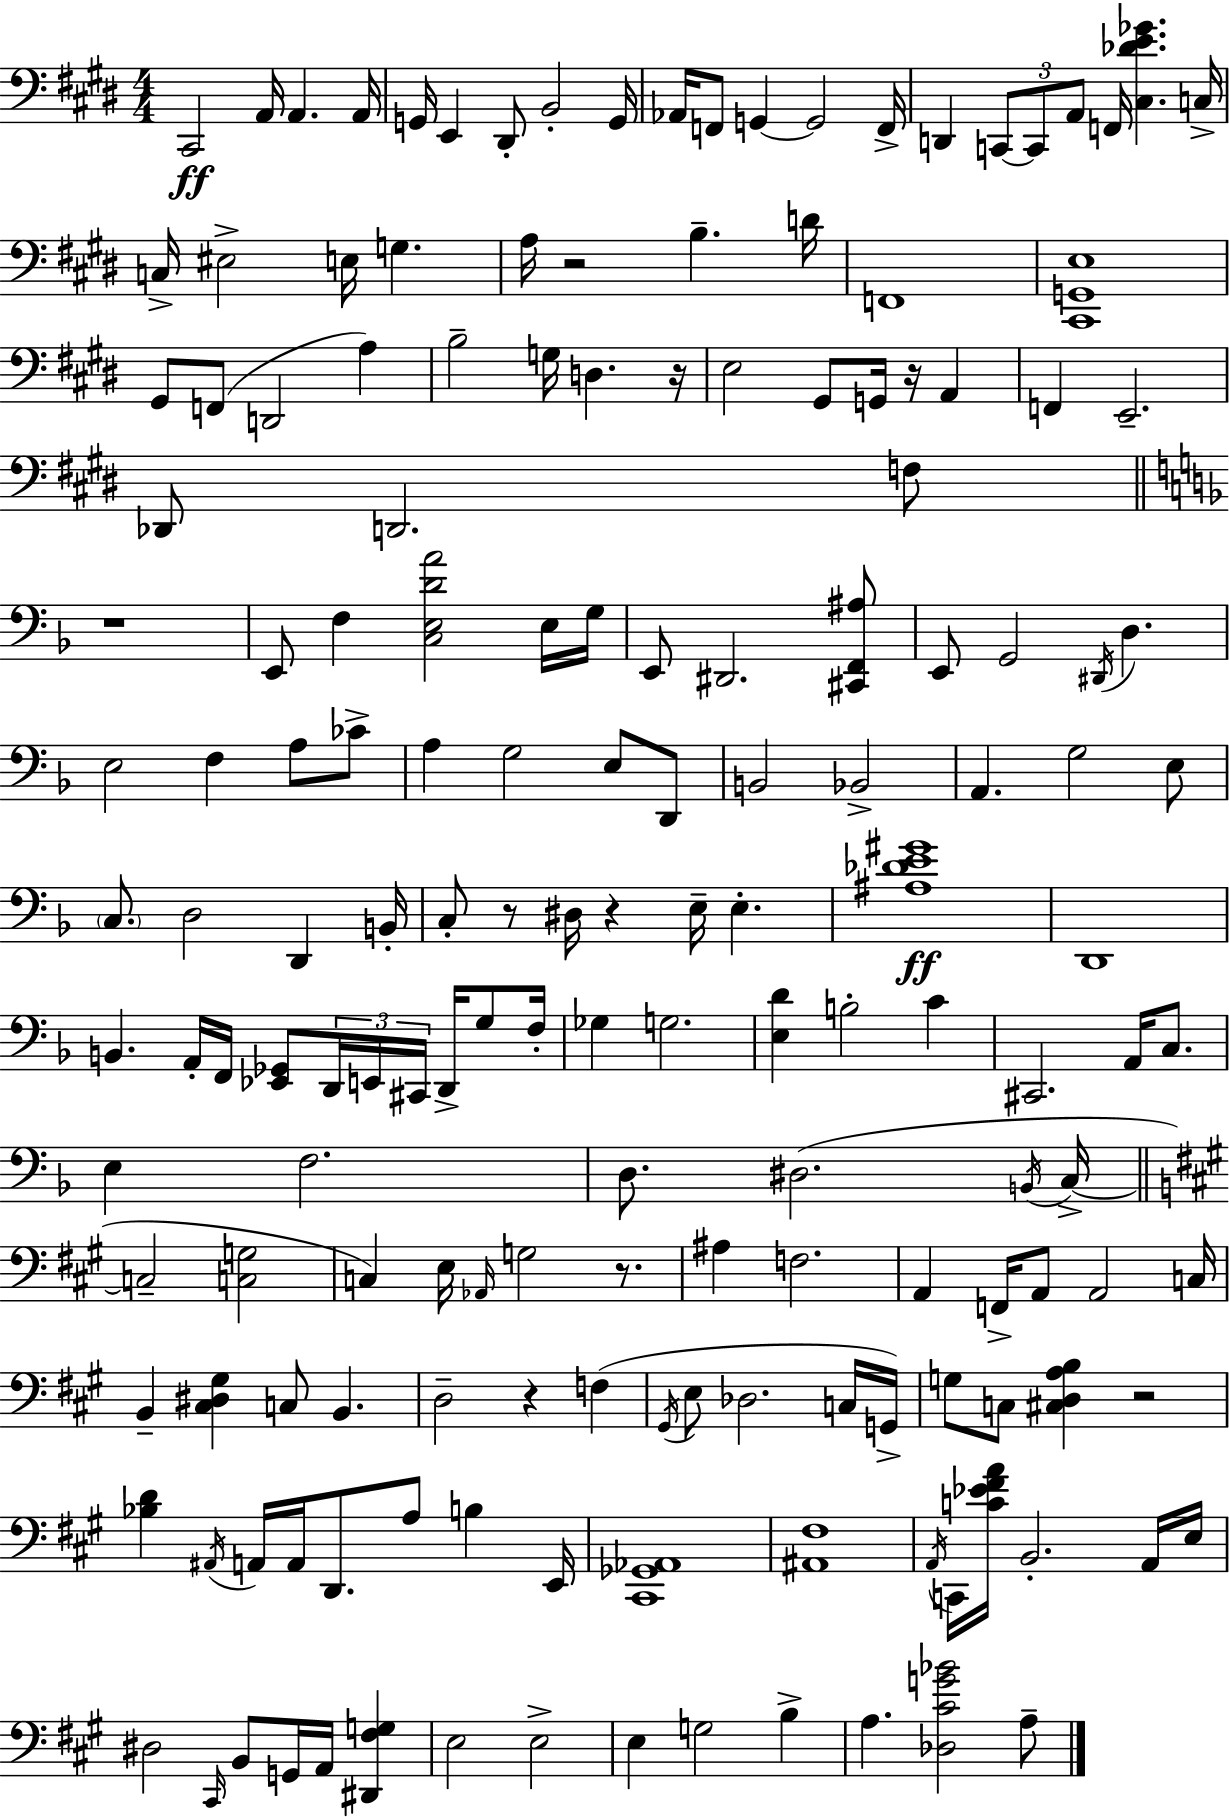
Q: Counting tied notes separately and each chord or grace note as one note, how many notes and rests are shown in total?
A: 171